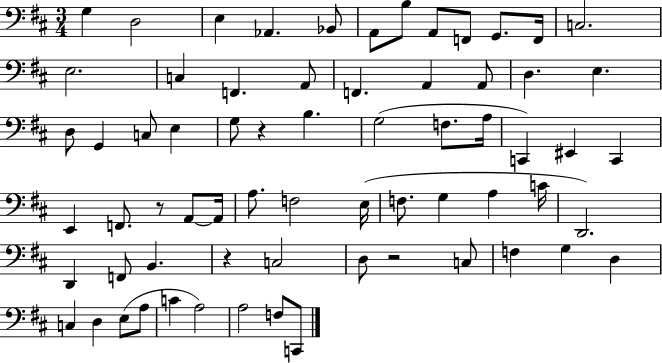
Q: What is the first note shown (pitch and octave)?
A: G3